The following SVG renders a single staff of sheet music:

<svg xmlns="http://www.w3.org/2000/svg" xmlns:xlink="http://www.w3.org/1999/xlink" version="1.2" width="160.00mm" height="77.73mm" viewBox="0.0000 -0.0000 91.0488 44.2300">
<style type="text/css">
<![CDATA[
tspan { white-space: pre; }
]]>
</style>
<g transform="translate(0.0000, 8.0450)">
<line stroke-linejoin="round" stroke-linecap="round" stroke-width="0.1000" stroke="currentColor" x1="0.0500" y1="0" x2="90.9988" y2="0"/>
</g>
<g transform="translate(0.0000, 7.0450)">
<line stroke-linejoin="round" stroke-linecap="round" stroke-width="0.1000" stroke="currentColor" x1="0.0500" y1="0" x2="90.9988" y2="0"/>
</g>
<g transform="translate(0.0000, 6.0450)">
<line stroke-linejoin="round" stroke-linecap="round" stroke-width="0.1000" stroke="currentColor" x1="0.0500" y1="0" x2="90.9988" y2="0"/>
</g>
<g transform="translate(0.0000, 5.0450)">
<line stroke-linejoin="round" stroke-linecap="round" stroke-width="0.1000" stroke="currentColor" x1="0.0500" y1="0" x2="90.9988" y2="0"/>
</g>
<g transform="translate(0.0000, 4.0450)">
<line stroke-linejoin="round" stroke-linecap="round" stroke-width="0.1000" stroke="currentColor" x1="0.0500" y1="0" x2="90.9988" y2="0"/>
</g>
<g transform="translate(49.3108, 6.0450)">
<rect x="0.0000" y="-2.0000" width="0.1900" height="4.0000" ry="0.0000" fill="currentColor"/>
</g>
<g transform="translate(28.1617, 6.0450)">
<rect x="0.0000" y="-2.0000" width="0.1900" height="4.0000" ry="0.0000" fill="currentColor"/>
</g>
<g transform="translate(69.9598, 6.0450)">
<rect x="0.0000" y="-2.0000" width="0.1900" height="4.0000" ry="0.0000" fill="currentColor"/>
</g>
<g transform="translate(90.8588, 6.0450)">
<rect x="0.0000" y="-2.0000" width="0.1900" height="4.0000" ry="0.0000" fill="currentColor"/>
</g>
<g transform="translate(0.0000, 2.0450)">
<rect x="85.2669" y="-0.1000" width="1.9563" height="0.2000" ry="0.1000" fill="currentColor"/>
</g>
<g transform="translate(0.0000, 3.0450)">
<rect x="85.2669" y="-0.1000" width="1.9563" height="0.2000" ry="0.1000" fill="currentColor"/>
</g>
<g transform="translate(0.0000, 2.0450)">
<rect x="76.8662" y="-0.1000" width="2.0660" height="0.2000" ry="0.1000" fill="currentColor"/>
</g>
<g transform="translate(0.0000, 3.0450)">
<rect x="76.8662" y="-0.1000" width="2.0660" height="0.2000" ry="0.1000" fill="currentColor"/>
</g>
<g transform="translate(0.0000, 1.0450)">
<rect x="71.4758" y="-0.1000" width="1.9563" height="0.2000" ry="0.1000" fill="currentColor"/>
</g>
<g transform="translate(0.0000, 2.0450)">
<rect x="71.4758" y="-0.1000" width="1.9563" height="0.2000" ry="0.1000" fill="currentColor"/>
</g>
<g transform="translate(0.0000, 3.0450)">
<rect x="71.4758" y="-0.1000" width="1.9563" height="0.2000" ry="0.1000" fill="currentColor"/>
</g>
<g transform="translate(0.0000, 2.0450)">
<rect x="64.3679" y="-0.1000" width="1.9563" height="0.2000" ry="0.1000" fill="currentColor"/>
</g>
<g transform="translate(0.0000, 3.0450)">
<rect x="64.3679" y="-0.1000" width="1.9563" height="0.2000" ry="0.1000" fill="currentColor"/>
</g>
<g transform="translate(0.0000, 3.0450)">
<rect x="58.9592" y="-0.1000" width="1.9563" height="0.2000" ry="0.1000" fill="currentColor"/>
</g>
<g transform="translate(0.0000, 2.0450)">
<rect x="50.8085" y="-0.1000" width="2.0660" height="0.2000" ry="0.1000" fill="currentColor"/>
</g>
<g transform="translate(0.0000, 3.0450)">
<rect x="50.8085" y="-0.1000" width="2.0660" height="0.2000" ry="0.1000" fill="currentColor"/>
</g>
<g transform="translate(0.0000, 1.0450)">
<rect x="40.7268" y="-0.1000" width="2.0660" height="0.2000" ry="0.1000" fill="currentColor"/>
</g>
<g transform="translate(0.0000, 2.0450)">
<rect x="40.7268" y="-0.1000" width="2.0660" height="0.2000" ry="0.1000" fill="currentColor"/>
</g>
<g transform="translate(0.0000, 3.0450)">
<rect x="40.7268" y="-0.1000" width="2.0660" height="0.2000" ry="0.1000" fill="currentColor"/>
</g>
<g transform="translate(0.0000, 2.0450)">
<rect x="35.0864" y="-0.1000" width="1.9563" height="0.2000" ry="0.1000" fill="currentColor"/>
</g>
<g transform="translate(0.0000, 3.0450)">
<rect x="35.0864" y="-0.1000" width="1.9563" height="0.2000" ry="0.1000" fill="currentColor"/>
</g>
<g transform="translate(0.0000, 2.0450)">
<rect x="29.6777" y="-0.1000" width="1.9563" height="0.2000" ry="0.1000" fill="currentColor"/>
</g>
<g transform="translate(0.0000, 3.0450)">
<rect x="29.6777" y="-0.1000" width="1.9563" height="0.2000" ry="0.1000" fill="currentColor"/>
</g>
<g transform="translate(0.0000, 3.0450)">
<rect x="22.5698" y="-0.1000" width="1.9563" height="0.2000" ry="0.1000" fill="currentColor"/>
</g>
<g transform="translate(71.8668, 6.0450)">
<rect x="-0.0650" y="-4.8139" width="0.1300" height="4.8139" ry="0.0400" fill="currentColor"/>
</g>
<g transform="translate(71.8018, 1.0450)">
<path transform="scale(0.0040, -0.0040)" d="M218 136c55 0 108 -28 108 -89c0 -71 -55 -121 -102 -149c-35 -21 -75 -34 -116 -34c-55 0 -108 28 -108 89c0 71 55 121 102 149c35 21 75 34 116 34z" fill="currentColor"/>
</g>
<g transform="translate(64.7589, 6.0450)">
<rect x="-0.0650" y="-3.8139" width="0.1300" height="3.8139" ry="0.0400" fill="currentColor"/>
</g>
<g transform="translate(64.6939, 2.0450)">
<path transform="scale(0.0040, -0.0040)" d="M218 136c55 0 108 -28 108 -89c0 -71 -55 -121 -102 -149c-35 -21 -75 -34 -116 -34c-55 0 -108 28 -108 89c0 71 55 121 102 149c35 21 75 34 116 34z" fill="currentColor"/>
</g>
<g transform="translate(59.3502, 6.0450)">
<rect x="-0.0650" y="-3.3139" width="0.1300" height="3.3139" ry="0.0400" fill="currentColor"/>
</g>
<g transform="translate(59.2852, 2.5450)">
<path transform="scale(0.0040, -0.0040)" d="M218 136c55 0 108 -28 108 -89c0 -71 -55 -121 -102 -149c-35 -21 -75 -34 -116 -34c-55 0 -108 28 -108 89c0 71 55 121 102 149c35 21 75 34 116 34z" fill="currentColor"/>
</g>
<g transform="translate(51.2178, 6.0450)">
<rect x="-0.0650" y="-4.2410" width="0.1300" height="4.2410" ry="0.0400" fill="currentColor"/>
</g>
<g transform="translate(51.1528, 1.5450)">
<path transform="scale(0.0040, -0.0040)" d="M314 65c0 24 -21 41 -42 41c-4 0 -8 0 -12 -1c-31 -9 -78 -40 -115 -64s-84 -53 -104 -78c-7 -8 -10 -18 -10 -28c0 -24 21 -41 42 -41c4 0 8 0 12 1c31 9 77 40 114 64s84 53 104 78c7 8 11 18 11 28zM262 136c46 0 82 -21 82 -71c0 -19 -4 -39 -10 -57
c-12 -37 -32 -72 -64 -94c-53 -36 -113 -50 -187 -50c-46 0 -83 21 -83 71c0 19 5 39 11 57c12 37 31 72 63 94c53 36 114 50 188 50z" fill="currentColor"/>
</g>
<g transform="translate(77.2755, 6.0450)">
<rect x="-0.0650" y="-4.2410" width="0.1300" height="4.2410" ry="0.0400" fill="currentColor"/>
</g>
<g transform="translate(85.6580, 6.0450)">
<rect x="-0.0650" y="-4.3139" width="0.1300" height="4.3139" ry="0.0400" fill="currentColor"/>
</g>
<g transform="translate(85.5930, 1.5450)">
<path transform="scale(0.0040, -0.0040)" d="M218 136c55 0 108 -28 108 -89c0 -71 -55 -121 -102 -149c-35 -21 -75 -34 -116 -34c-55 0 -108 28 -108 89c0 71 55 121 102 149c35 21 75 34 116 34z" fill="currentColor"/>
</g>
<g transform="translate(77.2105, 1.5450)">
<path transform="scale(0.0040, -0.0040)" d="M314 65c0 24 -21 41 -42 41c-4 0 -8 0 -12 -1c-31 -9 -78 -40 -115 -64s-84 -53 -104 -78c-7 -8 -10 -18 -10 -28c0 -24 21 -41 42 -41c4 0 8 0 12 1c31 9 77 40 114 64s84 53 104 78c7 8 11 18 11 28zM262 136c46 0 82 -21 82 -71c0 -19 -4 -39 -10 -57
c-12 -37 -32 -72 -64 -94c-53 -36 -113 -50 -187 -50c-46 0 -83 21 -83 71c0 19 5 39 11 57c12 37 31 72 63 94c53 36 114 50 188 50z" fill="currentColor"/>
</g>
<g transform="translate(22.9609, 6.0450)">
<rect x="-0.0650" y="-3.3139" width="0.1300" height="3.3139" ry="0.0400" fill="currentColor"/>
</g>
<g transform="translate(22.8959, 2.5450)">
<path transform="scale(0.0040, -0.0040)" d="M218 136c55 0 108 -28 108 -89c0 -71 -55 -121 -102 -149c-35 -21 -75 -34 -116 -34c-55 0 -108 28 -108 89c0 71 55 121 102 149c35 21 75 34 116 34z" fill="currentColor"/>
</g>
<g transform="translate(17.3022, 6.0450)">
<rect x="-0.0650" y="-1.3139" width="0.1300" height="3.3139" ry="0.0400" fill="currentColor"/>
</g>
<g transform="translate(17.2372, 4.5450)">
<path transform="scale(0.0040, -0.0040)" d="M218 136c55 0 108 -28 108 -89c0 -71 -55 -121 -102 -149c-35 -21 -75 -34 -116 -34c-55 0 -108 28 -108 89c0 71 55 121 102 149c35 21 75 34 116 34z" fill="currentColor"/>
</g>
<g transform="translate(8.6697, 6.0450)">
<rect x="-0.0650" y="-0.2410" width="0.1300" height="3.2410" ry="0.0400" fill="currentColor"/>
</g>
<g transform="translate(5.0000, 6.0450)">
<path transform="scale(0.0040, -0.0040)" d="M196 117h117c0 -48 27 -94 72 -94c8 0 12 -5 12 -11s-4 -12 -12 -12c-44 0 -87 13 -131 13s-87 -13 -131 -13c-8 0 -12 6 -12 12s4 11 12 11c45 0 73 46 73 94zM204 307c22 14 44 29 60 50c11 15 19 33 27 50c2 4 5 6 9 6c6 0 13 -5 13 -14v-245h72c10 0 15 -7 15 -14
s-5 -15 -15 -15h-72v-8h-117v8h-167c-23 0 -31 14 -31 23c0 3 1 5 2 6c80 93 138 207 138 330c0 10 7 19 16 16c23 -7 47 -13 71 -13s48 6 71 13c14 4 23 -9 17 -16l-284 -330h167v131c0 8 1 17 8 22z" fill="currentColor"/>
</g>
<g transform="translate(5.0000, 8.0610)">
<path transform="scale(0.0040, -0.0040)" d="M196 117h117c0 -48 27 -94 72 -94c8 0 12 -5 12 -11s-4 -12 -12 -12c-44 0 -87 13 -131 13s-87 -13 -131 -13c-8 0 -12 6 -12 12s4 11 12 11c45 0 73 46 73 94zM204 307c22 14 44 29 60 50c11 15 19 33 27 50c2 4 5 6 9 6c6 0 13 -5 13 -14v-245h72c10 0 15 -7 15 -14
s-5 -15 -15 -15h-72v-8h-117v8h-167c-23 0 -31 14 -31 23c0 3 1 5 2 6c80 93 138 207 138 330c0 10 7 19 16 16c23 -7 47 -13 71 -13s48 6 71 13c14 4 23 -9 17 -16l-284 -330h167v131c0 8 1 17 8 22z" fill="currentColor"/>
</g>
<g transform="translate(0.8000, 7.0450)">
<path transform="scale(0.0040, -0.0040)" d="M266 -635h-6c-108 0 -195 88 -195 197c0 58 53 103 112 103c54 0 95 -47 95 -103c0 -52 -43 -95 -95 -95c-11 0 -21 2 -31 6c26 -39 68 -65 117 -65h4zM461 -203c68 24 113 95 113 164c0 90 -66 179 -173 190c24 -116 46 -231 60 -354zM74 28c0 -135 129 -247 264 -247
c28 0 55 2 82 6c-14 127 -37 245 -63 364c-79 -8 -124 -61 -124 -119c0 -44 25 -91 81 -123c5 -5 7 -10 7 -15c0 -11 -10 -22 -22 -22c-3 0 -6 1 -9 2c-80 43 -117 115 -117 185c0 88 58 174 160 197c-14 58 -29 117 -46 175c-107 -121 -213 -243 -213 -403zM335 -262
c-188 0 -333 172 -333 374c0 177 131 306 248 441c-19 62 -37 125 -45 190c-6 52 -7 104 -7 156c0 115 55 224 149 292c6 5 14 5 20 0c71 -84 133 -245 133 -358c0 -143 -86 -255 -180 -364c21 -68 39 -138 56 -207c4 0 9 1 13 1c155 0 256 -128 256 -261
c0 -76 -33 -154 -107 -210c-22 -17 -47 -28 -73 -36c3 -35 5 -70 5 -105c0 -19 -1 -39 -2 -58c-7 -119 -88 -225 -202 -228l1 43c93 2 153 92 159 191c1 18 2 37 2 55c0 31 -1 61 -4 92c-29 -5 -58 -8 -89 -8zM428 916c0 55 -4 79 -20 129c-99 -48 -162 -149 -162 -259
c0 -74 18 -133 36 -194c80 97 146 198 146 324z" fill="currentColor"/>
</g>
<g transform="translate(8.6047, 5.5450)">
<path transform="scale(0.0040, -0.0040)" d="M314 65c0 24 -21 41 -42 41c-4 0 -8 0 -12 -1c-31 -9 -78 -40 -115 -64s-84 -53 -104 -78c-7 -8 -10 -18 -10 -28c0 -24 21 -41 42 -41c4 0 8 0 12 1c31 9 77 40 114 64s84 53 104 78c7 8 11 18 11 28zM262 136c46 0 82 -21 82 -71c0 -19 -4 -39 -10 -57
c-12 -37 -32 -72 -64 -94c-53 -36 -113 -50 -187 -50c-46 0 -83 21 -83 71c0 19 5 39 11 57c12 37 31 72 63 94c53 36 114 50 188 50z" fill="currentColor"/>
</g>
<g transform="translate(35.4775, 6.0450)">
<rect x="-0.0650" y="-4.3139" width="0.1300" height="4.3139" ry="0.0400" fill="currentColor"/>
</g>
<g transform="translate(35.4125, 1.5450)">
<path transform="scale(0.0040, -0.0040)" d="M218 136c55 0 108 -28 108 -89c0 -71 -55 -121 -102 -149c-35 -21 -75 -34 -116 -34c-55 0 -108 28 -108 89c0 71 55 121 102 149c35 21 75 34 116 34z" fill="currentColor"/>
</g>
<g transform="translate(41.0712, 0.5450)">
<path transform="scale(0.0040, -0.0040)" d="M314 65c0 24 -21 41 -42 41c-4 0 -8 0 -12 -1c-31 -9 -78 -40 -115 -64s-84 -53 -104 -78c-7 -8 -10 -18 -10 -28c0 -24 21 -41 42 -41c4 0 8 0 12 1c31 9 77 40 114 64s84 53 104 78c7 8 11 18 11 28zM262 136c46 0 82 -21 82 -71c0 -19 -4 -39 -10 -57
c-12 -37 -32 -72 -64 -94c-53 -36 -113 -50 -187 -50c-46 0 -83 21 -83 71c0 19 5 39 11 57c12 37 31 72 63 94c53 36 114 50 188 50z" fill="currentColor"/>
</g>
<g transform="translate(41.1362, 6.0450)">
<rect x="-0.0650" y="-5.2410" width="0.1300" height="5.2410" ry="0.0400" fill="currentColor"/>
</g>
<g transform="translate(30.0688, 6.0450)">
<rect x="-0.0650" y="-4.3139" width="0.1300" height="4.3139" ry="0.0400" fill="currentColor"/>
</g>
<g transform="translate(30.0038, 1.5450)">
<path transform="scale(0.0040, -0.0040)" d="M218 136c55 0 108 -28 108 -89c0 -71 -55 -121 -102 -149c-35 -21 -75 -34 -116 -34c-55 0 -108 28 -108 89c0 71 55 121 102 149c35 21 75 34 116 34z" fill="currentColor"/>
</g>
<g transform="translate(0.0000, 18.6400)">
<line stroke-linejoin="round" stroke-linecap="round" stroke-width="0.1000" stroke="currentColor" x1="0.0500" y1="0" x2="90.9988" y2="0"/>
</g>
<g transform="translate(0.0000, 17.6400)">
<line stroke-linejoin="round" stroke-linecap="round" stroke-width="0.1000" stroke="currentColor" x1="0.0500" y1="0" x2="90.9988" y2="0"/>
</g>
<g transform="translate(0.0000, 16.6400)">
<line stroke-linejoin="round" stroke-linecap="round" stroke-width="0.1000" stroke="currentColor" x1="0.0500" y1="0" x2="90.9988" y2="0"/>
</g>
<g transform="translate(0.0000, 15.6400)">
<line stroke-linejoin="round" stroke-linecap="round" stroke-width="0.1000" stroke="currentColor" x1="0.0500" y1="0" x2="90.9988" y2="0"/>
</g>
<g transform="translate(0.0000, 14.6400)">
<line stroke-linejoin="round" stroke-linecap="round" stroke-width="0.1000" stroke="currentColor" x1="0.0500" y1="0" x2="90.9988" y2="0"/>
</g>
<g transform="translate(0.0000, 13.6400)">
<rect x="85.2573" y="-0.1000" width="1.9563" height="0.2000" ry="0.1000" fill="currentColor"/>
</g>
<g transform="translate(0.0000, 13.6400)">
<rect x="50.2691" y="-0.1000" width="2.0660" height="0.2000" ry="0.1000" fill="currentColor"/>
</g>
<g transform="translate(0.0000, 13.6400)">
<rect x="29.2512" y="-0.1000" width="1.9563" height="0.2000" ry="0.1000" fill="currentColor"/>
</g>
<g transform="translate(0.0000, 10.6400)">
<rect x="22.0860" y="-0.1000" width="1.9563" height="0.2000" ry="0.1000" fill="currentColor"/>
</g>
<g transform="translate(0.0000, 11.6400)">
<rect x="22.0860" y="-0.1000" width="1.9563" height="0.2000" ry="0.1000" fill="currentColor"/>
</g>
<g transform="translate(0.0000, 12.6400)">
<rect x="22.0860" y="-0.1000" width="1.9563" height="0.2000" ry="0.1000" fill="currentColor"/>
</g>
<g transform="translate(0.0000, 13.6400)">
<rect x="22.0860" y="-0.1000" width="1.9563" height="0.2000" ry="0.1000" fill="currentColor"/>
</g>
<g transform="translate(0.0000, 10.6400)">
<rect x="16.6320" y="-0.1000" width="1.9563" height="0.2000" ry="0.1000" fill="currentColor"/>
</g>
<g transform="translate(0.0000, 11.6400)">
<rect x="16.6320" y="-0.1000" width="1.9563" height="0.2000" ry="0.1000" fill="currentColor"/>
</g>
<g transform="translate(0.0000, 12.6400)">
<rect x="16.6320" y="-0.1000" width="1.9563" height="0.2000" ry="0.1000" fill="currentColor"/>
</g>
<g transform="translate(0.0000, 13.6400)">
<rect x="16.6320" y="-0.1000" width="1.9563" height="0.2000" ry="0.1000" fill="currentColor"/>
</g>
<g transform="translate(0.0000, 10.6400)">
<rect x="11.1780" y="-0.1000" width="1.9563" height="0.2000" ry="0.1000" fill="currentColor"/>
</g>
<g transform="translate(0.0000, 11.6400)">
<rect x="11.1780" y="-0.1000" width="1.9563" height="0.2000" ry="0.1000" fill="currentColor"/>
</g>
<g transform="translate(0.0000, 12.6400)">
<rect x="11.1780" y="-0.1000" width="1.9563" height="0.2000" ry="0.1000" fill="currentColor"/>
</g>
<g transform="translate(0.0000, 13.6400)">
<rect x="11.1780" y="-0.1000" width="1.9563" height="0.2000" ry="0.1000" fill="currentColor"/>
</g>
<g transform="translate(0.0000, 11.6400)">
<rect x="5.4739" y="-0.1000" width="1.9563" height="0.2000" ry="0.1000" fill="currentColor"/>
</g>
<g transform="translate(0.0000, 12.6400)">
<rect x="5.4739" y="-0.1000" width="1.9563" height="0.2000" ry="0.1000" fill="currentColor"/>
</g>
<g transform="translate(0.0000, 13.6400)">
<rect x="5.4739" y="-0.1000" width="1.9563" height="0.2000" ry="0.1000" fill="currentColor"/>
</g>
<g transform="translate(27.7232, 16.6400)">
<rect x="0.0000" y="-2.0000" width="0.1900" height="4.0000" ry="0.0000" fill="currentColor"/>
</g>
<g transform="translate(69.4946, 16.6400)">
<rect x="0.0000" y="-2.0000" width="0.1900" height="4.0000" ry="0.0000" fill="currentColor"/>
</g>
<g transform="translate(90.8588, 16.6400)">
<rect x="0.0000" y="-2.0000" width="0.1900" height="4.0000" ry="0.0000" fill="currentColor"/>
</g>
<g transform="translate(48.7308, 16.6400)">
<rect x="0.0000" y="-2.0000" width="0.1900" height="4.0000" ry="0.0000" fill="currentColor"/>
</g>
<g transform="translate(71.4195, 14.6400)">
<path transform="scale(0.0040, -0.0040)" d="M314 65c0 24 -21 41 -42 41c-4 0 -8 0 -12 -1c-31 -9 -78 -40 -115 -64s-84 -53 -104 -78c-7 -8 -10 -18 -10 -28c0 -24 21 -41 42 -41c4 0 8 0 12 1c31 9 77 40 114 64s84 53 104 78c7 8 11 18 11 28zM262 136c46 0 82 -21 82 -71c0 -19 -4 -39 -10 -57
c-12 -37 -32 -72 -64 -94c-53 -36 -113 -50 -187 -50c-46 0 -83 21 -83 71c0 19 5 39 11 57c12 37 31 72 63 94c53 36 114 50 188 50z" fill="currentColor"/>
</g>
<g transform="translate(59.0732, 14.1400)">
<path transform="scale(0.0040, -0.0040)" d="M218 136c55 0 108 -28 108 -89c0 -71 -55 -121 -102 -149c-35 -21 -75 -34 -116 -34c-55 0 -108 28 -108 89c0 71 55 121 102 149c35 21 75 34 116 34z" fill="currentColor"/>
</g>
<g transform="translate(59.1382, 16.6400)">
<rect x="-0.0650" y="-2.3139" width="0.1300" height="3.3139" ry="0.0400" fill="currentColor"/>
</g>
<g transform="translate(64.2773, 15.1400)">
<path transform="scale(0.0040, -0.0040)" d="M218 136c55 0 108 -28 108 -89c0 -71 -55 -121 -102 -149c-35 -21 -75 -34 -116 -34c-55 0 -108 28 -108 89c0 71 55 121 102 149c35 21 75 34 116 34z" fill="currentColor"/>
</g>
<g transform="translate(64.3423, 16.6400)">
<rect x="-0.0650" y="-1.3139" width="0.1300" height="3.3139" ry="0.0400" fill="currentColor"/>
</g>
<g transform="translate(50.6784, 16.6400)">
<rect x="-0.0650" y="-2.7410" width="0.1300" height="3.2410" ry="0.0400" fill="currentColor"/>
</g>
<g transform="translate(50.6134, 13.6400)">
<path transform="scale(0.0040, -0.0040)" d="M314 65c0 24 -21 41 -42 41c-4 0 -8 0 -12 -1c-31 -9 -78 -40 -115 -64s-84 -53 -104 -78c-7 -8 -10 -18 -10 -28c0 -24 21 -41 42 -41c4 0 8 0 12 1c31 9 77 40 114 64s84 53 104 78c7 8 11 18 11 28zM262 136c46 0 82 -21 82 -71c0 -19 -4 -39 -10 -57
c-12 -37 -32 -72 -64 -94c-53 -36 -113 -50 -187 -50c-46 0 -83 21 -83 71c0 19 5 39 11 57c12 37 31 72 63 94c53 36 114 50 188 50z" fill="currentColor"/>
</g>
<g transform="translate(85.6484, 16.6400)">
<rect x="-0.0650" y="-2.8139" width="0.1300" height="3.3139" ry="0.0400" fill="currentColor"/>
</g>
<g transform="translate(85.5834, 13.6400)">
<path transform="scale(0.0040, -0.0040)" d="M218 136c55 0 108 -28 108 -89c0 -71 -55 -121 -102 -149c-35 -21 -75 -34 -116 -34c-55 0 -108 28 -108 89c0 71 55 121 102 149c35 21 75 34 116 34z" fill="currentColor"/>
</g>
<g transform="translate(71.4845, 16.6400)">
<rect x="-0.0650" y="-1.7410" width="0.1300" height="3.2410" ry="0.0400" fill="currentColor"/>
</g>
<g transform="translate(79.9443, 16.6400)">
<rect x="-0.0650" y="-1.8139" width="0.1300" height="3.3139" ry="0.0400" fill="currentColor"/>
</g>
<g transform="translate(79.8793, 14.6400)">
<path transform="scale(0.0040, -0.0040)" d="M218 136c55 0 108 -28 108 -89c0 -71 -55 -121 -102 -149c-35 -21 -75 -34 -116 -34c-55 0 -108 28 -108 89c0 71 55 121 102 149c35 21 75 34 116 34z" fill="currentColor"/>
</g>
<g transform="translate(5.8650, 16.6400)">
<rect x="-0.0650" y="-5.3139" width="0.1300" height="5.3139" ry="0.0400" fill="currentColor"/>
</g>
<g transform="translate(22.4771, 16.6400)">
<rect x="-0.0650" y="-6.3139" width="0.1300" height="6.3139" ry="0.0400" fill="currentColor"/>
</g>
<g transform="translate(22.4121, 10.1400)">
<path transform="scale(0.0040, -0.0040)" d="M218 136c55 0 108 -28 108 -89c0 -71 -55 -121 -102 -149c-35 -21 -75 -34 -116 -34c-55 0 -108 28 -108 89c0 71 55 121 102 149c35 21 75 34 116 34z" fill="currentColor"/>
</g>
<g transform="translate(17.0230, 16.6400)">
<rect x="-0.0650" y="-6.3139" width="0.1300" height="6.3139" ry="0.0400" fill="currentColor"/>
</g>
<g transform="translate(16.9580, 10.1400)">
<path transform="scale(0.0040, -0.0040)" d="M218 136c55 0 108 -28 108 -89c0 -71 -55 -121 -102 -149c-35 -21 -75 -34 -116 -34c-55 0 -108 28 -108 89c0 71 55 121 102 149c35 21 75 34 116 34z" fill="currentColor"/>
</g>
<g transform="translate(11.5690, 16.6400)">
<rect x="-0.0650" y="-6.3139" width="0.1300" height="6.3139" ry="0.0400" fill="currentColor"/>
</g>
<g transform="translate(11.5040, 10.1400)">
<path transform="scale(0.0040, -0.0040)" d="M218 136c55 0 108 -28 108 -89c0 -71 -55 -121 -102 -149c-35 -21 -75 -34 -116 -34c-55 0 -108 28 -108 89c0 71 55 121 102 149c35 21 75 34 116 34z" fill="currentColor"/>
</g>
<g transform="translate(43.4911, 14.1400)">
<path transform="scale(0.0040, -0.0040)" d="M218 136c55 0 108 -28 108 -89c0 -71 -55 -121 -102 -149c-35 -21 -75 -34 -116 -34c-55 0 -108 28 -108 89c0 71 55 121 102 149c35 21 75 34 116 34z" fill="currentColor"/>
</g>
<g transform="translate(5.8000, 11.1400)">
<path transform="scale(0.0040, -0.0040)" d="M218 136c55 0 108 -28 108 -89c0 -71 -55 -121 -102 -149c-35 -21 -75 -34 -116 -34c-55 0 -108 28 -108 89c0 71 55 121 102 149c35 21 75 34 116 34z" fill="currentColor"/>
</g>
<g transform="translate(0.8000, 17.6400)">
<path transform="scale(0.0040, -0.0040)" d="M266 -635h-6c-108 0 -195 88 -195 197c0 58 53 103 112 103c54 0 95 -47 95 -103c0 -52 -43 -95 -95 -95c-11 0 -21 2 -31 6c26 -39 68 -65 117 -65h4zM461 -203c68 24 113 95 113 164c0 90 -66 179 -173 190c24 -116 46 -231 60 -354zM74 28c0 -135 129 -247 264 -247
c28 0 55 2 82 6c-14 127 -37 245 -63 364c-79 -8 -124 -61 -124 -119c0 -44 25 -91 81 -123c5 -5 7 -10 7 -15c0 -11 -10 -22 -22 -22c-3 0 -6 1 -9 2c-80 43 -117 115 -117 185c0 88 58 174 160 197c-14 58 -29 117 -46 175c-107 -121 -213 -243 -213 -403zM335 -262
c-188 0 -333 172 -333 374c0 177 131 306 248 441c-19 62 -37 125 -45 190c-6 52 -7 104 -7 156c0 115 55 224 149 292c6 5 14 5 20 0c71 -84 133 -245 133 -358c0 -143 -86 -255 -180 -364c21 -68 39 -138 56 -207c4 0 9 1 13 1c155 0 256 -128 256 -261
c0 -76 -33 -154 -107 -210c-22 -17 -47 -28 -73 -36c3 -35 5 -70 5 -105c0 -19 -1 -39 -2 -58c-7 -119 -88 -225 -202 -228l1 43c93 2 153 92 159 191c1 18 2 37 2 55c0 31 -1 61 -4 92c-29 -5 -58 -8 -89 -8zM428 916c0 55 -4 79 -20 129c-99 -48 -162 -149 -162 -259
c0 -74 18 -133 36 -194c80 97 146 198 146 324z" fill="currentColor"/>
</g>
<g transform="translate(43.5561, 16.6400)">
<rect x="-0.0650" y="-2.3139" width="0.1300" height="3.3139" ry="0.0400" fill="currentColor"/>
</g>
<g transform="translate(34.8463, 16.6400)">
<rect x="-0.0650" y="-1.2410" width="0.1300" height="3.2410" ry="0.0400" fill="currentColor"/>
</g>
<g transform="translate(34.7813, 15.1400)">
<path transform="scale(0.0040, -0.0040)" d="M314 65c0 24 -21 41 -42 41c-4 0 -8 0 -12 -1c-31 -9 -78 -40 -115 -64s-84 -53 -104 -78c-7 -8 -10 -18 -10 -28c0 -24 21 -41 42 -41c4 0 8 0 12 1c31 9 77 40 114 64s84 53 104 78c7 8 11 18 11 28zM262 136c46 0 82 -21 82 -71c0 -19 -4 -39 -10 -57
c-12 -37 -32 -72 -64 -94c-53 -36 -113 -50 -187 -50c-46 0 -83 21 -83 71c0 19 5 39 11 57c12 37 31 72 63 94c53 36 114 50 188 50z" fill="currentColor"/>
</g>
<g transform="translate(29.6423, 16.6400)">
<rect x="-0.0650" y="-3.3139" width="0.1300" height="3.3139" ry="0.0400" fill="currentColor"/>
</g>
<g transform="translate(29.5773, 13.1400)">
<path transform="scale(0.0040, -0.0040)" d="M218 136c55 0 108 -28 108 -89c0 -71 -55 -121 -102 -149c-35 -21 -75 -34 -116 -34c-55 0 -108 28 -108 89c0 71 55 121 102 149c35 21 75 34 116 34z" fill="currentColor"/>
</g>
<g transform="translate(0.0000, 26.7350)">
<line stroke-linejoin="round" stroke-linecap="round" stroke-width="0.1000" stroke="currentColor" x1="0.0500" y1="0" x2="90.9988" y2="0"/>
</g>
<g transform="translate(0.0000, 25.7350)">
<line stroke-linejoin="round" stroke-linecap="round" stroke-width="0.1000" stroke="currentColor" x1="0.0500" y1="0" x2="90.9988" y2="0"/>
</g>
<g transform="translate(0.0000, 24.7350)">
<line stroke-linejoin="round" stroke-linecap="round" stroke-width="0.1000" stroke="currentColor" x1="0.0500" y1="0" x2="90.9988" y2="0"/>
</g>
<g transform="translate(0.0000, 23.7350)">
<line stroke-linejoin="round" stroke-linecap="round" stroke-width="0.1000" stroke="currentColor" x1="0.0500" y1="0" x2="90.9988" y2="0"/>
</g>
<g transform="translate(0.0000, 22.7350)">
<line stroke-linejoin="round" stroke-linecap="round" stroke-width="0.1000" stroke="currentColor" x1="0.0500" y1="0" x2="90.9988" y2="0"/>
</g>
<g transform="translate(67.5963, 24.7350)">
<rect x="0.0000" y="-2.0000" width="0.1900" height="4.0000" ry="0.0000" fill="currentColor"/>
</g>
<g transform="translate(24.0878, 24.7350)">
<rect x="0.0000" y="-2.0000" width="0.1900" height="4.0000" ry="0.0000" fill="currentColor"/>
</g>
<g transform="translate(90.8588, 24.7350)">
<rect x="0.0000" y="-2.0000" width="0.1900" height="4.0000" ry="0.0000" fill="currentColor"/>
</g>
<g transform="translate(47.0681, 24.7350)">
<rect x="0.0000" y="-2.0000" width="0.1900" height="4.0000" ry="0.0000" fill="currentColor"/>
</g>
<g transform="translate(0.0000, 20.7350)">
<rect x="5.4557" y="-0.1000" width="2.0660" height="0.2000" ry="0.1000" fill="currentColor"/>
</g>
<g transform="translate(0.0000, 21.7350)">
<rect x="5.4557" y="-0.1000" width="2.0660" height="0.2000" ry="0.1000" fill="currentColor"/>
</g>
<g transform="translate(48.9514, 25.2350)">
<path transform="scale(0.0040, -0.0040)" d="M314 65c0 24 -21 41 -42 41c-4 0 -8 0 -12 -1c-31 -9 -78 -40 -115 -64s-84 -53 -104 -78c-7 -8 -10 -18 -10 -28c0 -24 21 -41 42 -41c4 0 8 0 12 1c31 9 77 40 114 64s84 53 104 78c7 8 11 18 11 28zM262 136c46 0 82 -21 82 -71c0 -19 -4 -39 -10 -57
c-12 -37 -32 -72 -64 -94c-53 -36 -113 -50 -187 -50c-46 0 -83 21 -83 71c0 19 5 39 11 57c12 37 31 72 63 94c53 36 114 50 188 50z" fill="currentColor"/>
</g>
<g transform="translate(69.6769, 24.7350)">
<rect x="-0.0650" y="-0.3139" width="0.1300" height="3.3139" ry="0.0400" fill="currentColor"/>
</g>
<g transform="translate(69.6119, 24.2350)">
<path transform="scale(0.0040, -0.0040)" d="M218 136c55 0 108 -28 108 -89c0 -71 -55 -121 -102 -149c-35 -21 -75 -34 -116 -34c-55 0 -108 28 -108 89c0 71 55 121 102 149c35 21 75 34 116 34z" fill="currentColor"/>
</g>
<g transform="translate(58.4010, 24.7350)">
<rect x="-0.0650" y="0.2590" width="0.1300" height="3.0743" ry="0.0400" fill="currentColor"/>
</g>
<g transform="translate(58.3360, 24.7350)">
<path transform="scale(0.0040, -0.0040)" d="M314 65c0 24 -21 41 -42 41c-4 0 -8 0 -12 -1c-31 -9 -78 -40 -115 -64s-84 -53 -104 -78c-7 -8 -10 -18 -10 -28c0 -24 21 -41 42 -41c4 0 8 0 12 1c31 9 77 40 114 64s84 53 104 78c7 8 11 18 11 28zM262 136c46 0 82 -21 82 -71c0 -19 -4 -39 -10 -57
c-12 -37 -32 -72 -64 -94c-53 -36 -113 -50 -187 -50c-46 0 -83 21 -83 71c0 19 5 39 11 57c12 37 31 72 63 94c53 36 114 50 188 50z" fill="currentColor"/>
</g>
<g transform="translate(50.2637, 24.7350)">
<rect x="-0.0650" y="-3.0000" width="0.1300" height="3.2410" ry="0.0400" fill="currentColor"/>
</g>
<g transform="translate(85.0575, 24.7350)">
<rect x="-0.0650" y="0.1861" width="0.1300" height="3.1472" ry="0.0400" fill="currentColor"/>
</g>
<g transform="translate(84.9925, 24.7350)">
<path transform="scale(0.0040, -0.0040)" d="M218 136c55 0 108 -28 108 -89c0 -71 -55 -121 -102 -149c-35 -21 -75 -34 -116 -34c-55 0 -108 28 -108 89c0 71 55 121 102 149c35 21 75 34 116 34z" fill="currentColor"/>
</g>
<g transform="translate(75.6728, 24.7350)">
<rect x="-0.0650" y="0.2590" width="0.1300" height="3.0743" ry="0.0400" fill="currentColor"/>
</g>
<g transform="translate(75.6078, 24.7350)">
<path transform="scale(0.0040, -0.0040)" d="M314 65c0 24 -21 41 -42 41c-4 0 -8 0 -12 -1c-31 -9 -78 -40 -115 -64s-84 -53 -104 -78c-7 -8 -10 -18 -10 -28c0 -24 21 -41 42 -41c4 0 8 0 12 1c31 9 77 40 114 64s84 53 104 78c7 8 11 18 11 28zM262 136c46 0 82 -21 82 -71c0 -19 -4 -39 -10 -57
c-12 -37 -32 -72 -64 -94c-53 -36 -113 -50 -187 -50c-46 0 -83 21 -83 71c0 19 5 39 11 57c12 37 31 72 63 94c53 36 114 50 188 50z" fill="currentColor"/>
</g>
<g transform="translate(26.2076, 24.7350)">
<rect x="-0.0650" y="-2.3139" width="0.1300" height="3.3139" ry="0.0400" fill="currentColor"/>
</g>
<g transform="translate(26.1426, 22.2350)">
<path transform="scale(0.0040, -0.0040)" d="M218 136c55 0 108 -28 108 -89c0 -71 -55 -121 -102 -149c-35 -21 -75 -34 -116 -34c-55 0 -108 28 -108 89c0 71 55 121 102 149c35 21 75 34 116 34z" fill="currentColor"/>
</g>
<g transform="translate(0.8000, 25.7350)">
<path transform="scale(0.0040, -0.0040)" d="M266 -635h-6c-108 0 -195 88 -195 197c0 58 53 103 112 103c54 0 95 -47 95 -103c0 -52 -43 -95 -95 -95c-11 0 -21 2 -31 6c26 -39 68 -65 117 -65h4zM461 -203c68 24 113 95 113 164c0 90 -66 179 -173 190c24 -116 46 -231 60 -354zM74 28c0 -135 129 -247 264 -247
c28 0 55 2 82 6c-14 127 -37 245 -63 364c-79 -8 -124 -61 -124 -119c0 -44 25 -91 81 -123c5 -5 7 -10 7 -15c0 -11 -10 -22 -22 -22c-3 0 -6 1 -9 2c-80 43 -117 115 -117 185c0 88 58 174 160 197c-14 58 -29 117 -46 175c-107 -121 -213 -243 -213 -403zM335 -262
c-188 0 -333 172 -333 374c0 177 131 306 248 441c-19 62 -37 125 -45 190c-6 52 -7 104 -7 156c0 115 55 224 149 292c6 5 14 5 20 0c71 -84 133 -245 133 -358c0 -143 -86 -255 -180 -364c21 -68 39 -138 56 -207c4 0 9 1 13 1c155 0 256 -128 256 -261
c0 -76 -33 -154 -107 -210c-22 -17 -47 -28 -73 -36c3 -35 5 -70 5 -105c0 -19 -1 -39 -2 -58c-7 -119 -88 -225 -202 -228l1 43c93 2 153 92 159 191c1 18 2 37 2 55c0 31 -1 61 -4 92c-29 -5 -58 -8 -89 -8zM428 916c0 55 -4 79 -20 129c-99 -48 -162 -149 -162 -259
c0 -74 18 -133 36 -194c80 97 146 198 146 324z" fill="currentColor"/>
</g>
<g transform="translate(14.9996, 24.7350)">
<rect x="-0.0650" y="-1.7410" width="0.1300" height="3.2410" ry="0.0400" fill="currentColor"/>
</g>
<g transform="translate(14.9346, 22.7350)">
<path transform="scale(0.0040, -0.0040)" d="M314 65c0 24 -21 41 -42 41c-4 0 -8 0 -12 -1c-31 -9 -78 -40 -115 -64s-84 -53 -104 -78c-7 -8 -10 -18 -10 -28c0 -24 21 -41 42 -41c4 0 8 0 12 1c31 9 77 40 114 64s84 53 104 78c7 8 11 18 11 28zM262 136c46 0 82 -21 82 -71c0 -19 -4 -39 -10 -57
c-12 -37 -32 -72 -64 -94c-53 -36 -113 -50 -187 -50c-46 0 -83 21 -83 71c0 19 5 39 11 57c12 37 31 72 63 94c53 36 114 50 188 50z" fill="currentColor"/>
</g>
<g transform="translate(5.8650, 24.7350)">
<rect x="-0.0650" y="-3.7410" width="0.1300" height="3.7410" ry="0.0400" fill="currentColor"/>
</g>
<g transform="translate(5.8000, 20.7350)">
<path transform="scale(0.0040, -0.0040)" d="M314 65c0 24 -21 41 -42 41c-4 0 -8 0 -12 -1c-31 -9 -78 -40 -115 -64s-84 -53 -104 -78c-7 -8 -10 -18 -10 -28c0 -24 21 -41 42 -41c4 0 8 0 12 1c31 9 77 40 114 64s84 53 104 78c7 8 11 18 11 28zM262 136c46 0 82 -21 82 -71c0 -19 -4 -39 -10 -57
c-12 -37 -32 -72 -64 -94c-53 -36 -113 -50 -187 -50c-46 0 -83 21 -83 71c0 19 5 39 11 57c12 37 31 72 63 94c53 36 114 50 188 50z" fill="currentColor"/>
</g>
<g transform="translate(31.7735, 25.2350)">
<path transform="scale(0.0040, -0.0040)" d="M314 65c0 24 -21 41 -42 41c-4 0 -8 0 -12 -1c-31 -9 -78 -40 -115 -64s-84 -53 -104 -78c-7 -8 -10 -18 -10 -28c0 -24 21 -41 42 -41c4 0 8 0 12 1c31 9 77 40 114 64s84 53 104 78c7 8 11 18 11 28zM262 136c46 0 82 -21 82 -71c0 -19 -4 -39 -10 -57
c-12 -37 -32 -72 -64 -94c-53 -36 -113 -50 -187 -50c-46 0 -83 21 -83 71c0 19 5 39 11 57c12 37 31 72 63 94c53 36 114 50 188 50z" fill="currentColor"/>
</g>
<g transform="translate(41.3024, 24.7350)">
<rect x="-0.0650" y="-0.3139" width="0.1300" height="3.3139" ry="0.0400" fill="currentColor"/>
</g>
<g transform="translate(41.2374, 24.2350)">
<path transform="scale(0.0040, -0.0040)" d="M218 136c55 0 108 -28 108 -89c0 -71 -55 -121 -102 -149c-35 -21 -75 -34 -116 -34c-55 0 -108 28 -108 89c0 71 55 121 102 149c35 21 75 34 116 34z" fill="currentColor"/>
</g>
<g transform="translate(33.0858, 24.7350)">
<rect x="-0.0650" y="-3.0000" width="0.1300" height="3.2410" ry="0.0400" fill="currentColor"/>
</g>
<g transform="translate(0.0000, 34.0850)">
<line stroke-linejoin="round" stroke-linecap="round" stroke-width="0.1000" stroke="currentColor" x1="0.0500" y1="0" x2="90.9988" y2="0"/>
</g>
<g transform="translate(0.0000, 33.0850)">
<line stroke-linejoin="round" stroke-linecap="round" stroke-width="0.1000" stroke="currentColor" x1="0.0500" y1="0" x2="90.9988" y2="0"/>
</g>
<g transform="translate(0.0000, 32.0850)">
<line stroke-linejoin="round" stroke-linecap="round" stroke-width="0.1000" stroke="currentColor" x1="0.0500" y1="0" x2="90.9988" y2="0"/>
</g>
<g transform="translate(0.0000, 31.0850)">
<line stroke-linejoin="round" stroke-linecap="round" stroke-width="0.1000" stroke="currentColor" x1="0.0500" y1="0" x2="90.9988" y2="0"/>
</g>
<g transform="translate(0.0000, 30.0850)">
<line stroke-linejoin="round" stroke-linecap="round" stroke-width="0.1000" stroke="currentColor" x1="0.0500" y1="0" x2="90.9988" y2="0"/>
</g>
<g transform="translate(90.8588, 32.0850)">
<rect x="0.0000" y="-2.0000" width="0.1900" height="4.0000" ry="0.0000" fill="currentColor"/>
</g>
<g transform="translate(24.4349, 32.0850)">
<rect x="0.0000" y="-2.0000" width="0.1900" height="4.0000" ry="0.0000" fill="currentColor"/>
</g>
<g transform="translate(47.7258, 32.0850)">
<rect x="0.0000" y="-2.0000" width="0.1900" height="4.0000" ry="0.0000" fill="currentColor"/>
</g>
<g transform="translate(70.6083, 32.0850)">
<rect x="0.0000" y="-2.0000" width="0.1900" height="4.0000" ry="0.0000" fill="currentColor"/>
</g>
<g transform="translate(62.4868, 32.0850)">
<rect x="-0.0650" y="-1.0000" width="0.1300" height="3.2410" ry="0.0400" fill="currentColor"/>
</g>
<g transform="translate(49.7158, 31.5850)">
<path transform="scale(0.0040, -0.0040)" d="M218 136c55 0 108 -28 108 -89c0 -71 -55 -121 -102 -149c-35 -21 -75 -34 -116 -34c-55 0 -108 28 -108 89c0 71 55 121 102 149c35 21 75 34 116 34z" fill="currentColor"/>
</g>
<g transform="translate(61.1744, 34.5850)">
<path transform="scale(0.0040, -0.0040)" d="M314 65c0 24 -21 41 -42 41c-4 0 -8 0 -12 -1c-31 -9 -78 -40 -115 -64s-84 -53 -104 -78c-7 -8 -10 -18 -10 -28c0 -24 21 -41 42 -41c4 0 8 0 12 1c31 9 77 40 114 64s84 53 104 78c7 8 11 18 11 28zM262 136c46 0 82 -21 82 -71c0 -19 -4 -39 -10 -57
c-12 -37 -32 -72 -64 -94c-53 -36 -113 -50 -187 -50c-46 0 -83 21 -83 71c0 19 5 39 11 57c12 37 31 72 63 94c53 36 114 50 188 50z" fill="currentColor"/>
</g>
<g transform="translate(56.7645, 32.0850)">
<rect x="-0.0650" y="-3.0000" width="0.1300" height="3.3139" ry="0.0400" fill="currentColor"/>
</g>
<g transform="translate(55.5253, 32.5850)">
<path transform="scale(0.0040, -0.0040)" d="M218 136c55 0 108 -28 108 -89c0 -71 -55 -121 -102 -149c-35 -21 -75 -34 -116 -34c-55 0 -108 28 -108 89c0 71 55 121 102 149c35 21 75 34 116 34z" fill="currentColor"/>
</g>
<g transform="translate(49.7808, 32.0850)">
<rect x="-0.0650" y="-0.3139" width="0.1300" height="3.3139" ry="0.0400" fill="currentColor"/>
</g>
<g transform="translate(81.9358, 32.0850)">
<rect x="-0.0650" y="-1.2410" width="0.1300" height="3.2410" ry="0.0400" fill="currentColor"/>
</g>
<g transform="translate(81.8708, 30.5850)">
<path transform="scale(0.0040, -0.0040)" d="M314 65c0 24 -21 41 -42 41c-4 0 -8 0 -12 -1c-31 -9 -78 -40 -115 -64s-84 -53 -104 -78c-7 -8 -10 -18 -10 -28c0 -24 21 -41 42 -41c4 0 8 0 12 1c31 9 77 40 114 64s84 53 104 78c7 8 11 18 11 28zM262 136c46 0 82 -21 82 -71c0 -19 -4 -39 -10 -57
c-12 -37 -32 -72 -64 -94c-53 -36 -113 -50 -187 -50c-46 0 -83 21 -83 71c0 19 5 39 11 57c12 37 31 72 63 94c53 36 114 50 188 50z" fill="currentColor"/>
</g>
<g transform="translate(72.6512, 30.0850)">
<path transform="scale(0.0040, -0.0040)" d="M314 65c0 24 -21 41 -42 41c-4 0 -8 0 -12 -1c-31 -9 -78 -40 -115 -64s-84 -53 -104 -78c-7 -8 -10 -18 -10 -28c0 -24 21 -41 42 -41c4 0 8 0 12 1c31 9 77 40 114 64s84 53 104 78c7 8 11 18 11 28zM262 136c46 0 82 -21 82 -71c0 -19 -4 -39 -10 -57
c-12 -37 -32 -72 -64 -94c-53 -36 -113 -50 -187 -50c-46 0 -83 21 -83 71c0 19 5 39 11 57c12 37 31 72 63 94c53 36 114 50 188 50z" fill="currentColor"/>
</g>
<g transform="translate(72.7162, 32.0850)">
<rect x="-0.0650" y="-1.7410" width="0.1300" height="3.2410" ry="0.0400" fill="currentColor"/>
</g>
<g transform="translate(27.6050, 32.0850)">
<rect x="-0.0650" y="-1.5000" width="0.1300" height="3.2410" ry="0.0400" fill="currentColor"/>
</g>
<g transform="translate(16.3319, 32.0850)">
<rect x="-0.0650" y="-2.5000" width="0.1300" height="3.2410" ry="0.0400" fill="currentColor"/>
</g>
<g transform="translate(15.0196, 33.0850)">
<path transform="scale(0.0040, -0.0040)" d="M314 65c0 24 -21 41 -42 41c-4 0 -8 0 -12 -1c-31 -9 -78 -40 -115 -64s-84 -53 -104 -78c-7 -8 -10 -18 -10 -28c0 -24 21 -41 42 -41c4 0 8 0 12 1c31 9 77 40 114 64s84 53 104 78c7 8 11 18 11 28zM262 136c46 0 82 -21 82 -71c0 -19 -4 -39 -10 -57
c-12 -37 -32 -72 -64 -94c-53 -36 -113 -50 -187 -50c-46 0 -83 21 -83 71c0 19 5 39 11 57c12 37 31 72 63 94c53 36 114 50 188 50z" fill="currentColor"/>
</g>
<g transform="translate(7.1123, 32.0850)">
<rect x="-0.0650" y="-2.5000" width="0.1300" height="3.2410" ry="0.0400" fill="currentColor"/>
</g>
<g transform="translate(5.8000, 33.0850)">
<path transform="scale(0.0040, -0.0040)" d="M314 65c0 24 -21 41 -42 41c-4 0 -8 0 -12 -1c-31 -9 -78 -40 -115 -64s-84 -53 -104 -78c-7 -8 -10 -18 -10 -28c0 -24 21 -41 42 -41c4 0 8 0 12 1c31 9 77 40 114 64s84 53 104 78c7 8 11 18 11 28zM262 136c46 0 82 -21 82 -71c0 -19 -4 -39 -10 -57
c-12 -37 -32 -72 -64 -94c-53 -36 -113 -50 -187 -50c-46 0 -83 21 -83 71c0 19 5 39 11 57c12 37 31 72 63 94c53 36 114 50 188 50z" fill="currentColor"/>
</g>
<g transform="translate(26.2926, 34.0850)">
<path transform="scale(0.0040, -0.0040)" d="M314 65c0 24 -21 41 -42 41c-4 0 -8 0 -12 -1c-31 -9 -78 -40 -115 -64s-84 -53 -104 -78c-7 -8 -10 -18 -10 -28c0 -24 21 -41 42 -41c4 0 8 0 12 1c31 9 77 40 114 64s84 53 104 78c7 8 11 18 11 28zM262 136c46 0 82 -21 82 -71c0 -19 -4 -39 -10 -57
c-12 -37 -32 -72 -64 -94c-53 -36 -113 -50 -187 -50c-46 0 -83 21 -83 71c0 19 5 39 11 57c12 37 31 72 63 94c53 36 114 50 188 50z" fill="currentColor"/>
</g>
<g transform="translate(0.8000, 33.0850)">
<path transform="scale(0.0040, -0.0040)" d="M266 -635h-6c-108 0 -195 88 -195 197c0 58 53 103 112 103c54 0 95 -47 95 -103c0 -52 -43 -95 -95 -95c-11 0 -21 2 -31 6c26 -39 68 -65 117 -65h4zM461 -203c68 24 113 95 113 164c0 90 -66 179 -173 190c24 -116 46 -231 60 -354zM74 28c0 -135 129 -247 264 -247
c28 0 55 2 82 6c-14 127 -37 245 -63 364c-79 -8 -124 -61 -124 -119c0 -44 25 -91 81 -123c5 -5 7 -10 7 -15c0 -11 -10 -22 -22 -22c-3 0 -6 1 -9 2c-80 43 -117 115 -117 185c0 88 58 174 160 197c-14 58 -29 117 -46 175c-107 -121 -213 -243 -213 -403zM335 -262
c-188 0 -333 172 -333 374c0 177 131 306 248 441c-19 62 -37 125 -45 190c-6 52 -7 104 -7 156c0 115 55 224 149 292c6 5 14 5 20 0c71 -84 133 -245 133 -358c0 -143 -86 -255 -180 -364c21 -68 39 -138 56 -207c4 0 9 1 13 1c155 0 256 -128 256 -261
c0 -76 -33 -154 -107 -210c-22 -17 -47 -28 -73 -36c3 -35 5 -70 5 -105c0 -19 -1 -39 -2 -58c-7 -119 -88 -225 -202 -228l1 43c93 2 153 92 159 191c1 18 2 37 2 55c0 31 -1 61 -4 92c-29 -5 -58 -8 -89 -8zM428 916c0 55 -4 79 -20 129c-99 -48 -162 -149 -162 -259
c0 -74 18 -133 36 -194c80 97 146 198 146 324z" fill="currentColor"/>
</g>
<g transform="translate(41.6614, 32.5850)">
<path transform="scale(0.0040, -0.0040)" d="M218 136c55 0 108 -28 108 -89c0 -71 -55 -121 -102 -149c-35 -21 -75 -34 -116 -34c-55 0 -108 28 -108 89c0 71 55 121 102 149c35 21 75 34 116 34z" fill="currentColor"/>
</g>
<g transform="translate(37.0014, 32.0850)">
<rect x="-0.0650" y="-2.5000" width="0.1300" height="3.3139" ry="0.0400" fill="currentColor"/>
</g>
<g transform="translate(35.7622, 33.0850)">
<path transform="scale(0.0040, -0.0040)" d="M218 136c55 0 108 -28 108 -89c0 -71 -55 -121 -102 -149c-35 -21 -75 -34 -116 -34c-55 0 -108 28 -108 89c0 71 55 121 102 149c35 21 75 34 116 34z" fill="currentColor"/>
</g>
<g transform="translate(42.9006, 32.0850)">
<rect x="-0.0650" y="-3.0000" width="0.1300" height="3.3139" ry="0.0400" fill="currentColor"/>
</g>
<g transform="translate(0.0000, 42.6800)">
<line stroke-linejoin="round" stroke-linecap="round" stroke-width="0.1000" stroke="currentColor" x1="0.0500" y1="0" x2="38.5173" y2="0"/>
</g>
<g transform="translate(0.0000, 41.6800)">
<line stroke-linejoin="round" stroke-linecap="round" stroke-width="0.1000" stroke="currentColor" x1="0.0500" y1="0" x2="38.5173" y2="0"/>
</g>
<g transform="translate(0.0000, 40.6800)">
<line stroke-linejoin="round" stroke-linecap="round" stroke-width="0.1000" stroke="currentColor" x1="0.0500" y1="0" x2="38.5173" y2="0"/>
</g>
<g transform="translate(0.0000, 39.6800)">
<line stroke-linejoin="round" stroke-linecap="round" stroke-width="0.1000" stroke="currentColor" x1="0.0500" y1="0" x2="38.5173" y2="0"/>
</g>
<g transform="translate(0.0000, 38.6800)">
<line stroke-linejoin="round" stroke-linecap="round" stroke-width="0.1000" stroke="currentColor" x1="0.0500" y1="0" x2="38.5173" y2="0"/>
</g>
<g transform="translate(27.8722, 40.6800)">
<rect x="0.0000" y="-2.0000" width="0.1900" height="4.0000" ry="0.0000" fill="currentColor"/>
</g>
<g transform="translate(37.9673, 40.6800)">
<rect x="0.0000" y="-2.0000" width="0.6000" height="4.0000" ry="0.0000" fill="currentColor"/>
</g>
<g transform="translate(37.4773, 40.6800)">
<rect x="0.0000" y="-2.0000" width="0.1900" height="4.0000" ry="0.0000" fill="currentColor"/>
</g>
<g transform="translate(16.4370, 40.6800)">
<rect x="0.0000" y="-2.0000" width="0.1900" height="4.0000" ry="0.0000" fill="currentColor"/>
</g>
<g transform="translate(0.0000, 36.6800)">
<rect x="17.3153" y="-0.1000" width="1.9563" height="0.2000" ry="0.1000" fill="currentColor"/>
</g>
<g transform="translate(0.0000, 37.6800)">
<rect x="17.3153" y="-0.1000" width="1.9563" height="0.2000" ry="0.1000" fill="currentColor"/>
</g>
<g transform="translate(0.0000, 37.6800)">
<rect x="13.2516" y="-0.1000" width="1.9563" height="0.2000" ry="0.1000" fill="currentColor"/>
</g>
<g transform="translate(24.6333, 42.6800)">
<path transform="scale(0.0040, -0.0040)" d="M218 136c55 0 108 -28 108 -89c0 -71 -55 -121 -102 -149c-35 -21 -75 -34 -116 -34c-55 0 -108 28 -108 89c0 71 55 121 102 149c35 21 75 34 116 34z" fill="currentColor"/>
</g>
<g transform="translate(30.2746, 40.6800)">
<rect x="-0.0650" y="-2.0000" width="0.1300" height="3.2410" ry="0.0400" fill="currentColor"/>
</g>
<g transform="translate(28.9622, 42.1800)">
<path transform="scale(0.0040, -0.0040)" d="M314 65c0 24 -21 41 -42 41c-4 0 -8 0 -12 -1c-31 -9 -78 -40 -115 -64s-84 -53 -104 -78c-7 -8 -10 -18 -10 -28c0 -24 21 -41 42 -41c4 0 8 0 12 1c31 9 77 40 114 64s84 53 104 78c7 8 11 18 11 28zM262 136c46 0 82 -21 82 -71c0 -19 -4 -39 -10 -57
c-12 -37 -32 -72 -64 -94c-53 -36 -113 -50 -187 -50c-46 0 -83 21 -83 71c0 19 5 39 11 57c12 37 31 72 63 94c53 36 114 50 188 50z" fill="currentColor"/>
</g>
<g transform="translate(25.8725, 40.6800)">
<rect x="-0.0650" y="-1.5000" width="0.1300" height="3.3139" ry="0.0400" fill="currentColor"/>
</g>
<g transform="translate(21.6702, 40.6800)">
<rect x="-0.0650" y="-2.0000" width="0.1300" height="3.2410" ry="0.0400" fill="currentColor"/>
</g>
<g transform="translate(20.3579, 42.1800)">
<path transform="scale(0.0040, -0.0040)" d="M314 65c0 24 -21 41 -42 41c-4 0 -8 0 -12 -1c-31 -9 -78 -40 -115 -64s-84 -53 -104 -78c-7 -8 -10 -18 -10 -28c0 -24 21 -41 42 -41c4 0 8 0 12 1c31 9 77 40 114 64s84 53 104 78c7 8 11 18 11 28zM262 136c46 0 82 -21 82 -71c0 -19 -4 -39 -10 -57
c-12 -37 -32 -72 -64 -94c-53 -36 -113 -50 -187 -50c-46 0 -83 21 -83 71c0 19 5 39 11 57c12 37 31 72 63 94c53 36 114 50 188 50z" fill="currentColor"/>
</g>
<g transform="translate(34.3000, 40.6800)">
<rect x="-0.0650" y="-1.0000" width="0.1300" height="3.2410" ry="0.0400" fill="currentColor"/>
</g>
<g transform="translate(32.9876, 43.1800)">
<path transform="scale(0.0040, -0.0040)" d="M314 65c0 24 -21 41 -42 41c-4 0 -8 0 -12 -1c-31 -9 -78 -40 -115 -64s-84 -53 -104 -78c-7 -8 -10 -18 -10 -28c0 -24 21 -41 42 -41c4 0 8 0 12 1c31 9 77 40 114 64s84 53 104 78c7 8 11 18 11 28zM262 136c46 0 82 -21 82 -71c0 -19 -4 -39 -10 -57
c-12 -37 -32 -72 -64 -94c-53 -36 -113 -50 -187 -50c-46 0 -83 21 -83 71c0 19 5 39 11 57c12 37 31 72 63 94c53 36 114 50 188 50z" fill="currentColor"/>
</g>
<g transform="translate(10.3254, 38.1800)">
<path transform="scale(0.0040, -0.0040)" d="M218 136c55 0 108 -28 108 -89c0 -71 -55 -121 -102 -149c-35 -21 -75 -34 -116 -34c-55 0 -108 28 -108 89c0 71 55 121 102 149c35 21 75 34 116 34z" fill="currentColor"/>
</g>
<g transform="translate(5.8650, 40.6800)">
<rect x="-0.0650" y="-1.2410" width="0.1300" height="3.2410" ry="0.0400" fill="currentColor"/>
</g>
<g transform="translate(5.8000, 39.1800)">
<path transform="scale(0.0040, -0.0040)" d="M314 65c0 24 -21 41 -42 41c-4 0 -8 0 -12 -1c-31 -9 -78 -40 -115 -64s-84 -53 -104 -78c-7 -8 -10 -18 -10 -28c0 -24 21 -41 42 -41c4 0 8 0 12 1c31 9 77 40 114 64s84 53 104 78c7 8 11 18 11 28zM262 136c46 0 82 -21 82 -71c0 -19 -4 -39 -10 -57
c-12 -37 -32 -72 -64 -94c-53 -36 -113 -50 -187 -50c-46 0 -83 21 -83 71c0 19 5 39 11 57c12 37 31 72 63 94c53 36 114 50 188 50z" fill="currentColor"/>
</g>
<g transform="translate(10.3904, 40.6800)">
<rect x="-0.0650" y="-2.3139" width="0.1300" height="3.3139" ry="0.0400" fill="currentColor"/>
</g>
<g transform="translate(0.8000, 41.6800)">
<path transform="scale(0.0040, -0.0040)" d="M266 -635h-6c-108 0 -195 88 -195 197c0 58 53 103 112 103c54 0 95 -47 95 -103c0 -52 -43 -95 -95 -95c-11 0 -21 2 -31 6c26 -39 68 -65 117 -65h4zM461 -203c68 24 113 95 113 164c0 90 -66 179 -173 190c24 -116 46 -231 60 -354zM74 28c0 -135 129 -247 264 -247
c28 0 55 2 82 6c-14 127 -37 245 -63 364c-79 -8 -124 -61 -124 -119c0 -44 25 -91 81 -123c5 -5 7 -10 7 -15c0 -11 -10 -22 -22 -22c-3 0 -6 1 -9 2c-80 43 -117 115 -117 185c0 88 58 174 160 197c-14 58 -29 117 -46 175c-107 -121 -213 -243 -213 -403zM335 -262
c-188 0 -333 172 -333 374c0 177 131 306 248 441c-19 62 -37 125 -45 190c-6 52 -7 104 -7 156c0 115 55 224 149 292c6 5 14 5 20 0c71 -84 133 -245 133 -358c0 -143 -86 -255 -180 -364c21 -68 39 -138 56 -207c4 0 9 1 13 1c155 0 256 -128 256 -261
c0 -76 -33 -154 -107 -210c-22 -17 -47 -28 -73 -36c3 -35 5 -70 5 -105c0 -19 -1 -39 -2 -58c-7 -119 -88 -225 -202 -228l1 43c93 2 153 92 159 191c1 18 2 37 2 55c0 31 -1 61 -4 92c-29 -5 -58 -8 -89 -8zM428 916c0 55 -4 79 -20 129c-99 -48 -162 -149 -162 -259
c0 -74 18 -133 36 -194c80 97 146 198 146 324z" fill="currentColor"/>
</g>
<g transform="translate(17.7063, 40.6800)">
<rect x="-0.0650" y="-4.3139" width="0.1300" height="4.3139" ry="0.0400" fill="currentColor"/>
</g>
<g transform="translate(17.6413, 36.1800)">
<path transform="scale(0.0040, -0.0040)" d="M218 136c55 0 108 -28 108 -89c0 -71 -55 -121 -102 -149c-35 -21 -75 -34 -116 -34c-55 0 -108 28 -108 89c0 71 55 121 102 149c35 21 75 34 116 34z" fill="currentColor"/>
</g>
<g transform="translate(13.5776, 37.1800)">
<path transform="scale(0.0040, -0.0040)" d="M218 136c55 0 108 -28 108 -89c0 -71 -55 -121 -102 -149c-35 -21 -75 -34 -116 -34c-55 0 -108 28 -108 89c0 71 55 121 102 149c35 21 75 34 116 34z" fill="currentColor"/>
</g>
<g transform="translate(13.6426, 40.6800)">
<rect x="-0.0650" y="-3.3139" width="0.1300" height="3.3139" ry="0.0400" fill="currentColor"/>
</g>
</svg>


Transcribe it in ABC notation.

X:1
T:
M:4/4
L:1/8
K:C
c4 e2 b2 | d'2 d'2 f'4 | d'4 b2 c'2 | e'2 d'4 d'2 |
f'2 a'2 a'2 a'2 | b2 e4 g2 | a4 g2 e2 | f4 f2 a2 |
c'4 f4 | g2 A4 c2 | A4 B4 | c2 B4 B2 |
G4 G4 | E4 G2 A2 | c2 A2 D4 | f4 e4 |
e4 g2 b2 | d'2 F4 E2 | F4 D4 |]